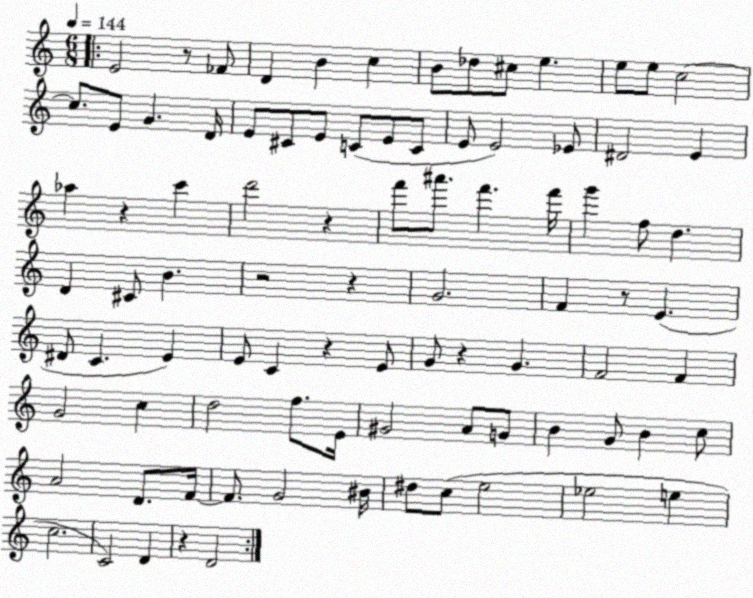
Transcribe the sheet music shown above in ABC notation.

X:1
T:
M:6/8
L:1/8
Q:1/4=144
K:C
|: E4 z _F | D2 B2 c2 | B _d ^c e3 | e e c4- |
c3/2 E G3 D/2 | E ^C E (=C E =C | E E4) _E | ^D4 E2 |
_a2 z2 c'2 | d'4 z2 | f' ^a'3/2 f'3 f'/2 | g'2 f d3 |
D2 ^C B3 | z4 z2 | G6 | F2 z (E3 |
^D C3 E2) | E C2 z2 E | G z2 G3 | F4 F2 |
G4 c2 | d4 f3/2 E/2 | ^G4 A =G | B2 G B2 c |
A4 D3/2 F/2- | F3/2 G4 ^B/2 | ^d (c e4 | _e4 =e2 |
c6 | C4) D2 | z2 D4 :|